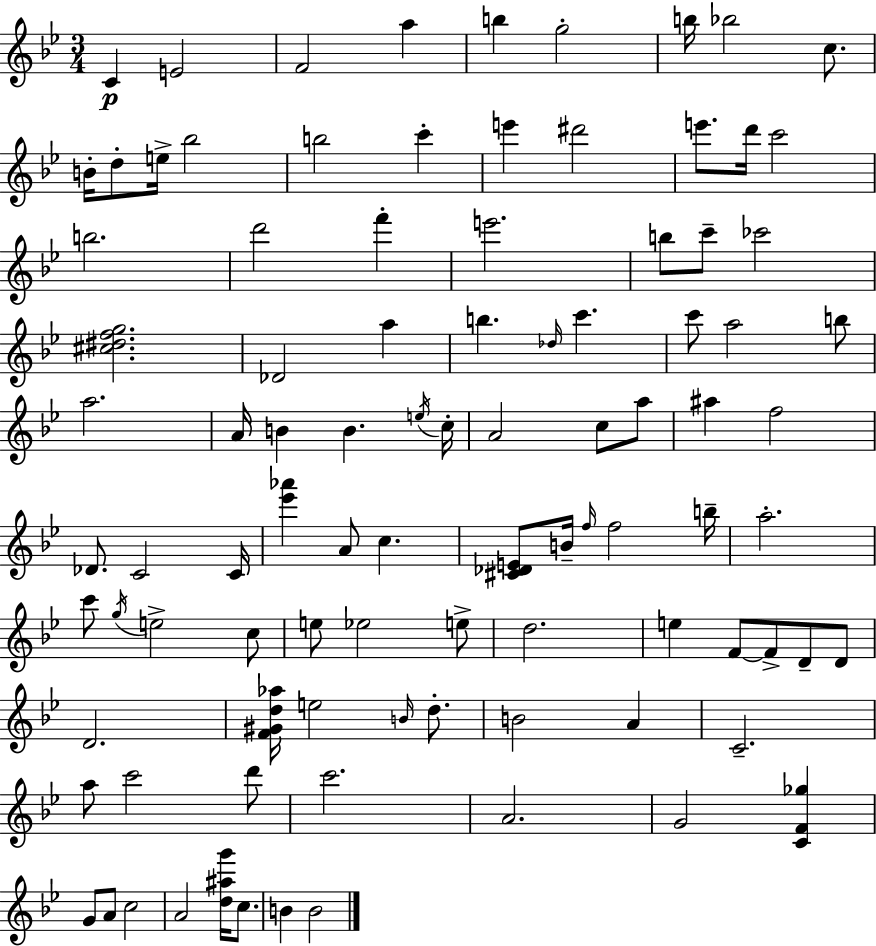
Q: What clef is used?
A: treble